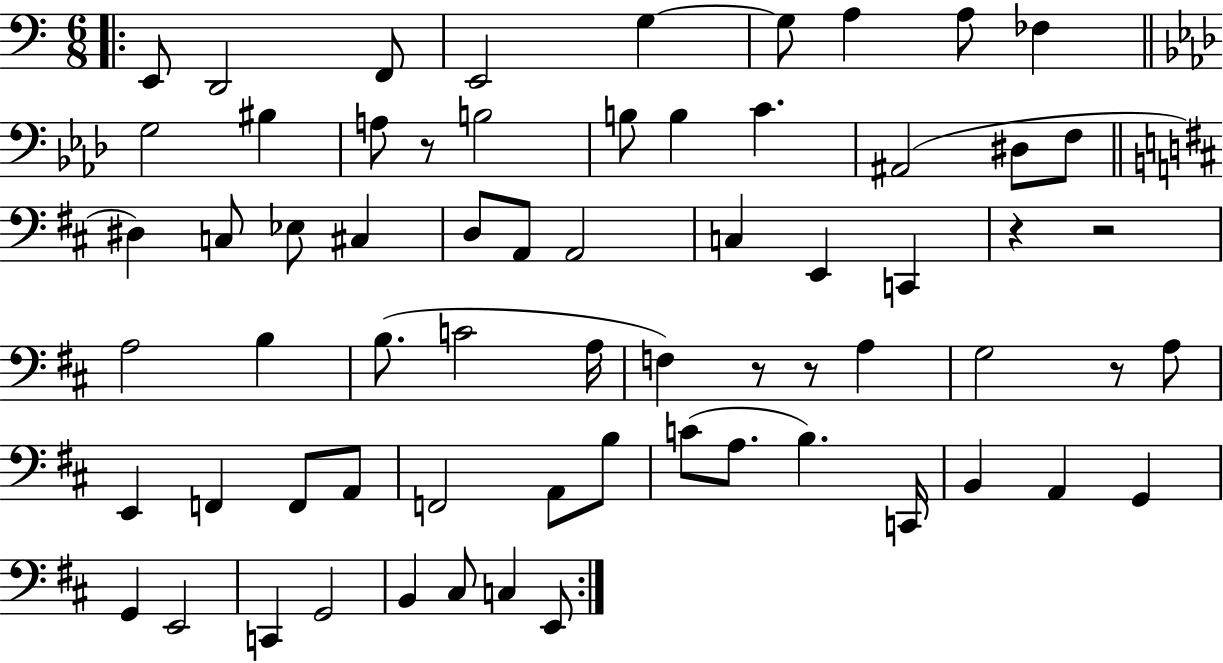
E2/e D2/h F2/e E2/h G3/q G3/e A3/q A3/e Fb3/q G3/h B#3/q A3/e R/e B3/h B3/e B3/q C4/q. A#2/h D#3/e F3/e D#3/q C3/e Eb3/e C#3/q D3/e A2/e A2/h C3/q E2/q C2/q R/q R/h A3/h B3/q B3/e. C4/h A3/s F3/q R/e R/e A3/q G3/h R/e A3/e E2/q F2/q F2/e A2/e F2/h A2/e B3/e C4/e A3/e. B3/q. C2/s B2/q A2/q G2/q G2/q E2/h C2/q G2/h B2/q C#3/e C3/q E2/e